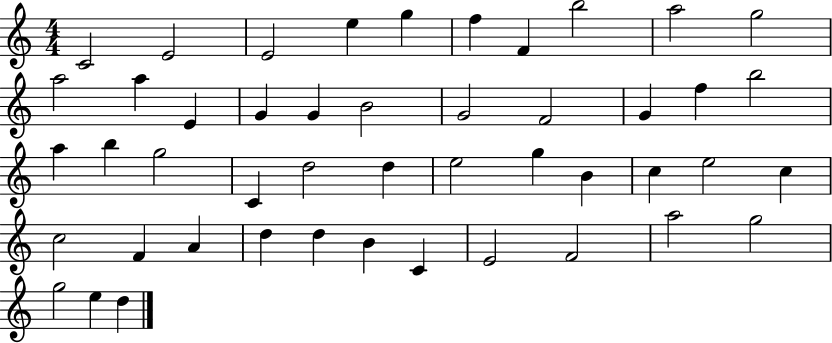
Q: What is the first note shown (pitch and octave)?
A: C4